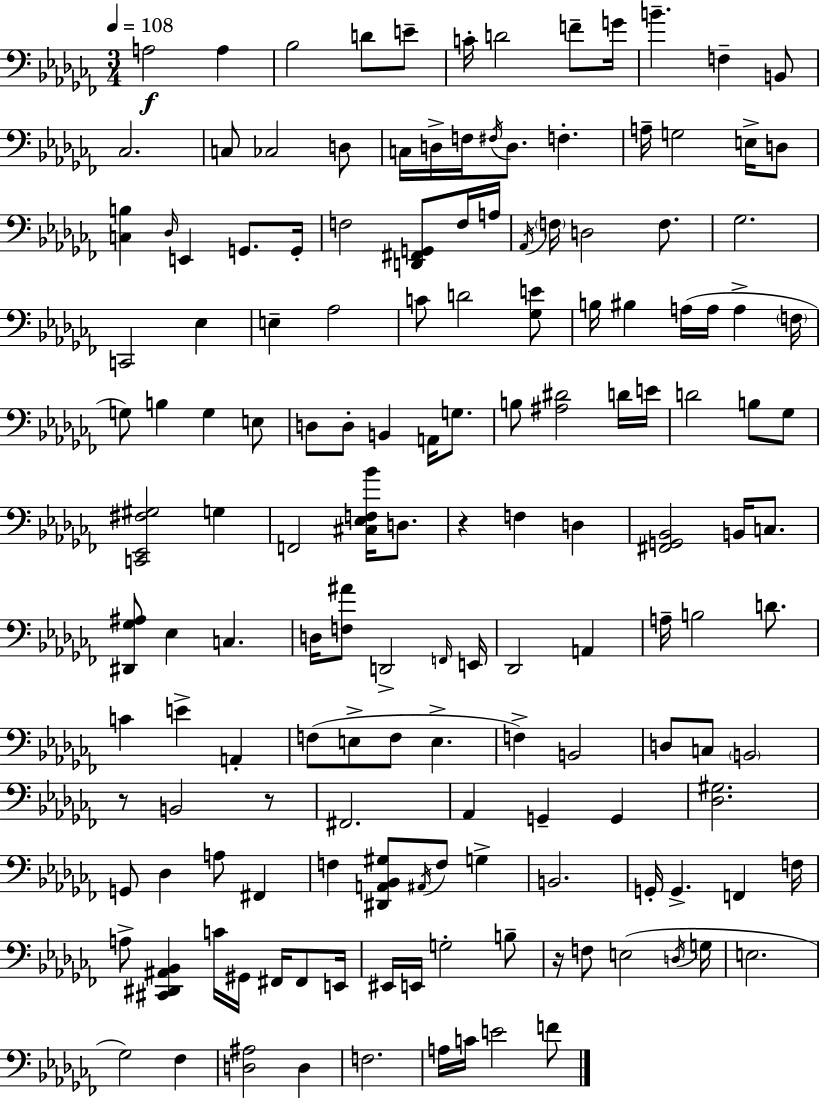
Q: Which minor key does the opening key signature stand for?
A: Ab minor